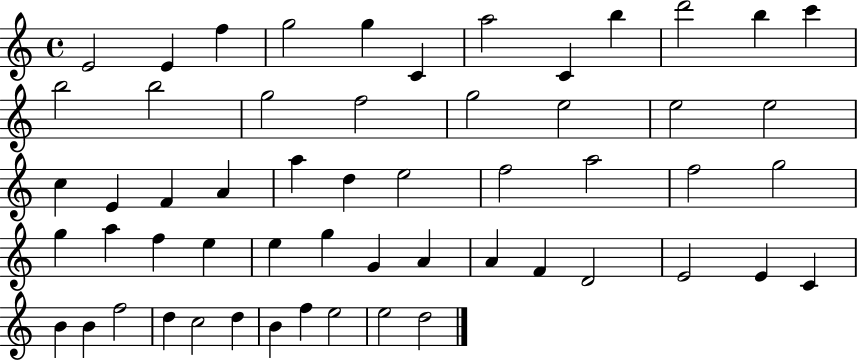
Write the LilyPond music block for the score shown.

{
  \clef treble
  \time 4/4
  \defaultTimeSignature
  \key c \major
  e'2 e'4 f''4 | g''2 g''4 c'4 | a''2 c'4 b''4 | d'''2 b''4 c'''4 | \break b''2 b''2 | g''2 f''2 | g''2 e''2 | e''2 e''2 | \break c''4 e'4 f'4 a'4 | a''4 d''4 e''2 | f''2 a''2 | f''2 g''2 | \break g''4 a''4 f''4 e''4 | e''4 g''4 g'4 a'4 | a'4 f'4 d'2 | e'2 e'4 c'4 | \break b'4 b'4 f''2 | d''4 c''2 d''4 | b'4 f''4 e''2 | e''2 d''2 | \break \bar "|."
}